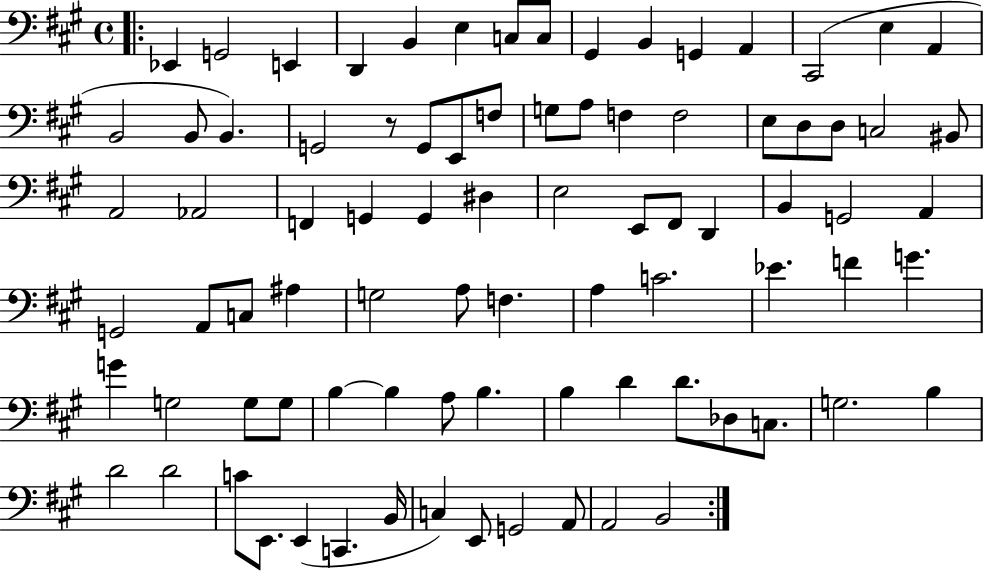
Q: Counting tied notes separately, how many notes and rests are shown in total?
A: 85